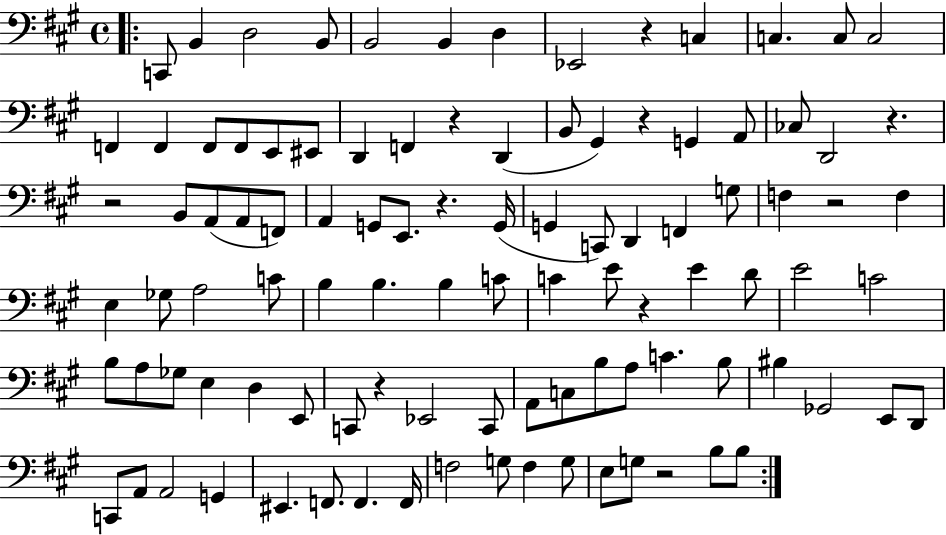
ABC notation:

X:1
T:
M:C
L:1/8
K:A clef=bass
|: =C,, B,,2 D,4 B,, | B,,4 B,,2 D,2 | _E,,4 z2 =C,2 | =C,3 =C, =C,4 |
=F,,2 =F,,2 =F,, =F,, E,, ^E,, | D,,2 =F,,2 z2 (D,,2 | B,, G,,2) z2 =G,,2 A,, | _C, D,,4 z3 |
z4 B,, (A,, A,, =F,,) | A,,2 =G,, E,,3/2 z3 (=G,,/2 | =G,,2 =C,,) D,,2 =F,,2 =G, | =F,2 z4 =F,2 |
E,2 _G, A,4 =C | B,2 B,3 B,2 =C | =C2 E z2 E2 D | E4 =C4 |
B, A, _G, E,2 D,2 E,, | =C,, z2 _E,,4 =C,, | A,, =C, B, A, =C3 B, | ^B,2 _G,,4 E,, D,, |
=C,, A,, A,,4 =G,,2 | ^E,,3 =F,,3/2 =F,,3 =F,,/2 | =F,4 =G, =F,2 =G, | E, =G, z4 B, B, :|